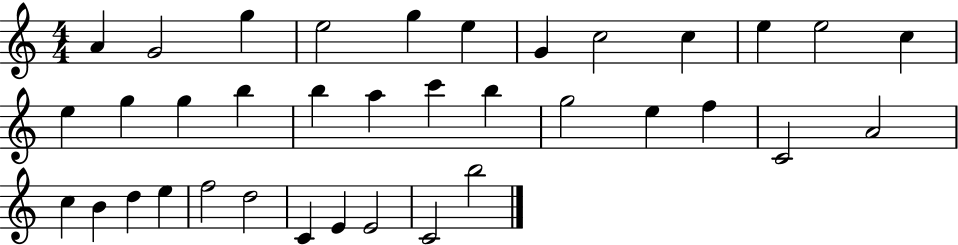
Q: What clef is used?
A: treble